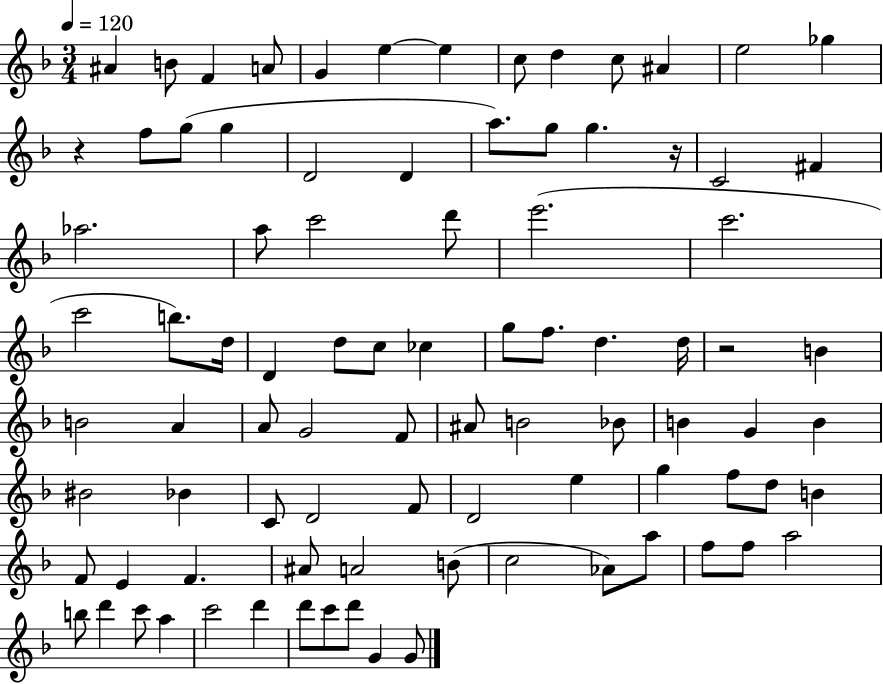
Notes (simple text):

A#4/q B4/e F4/q A4/e G4/q E5/q E5/q C5/e D5/q C5/e A#4/q E5/h Gb5/q R/q F5/e G5/e G5/q D4/h D4/q A5/e. G5/e G5/q. R/s C4/h F#4/q Ab5/h. A5/e C6/h D6/e E6/h. C6/h. C6/h B5/e. D5/s D4/q D5/e C5/e Cb5/q G5/e F5/e. D5/q. D5/s R/h B4/q B4/h A4/q A4/e G4/h F4/e A#4/e B4/h Bb4/e B4/q G4/q B4/q B#4/h Bb4/q C4/e D4/h F4/e D4/h E5/q G5/q F5/e D5/e B4/q F4/e E4/q F4/q. A#4/e A4/h B4/e C5/h Ab4/e A5/e F5/e F5/e A5/h B5/e D6/q C6/e A5/q C6/h D6/q D6/e C6/e D6/e G4/q G4/e